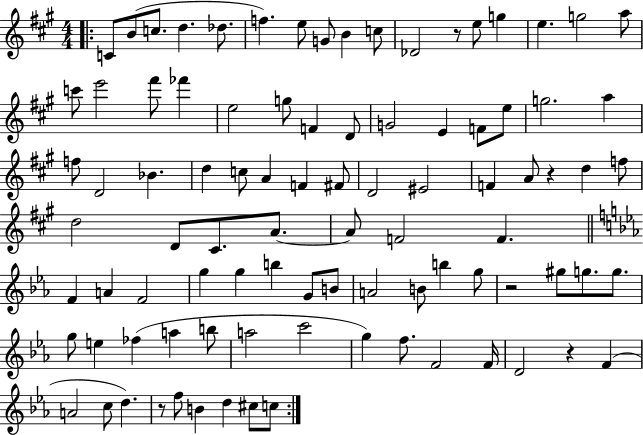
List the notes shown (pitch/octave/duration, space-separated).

C4/e B4/e C5/e. D5/q. Db5/e. F5/q. E5/e G4/e B4/q C5/e Db4/h R/e E5/e G5/q E5/q. G5/h A5/e C6/e E6/h F#6/e Fb6/q E5/h G5/e F4/q D4/e G4/h E4/q F4/e E5/e G5/h. A5/q F5/e D4/h Bb4/q. D5/q C5/e A4/q F4/q F#4/e D4/h E#4/h F4/q A4/e R/q D5/q F5/e D5/h D4/e C#4/e. A4/e. A4/e F4/h F4/q. F4/q A4/q F4/h G5/q G5/q B5/q G4/e B4/e A4/h B4/e B5/q G5/e R/h G#5/e G5/e. G5/e. G5/e E5/q Fb5/q A5/q B5/e A5/h C6/h G5/q F5/e. F4/h F4/s D4/h R/q F4/q A4/h C5/e D5/q. R/e F5/e B4/q D5/q C#5/e C5/e